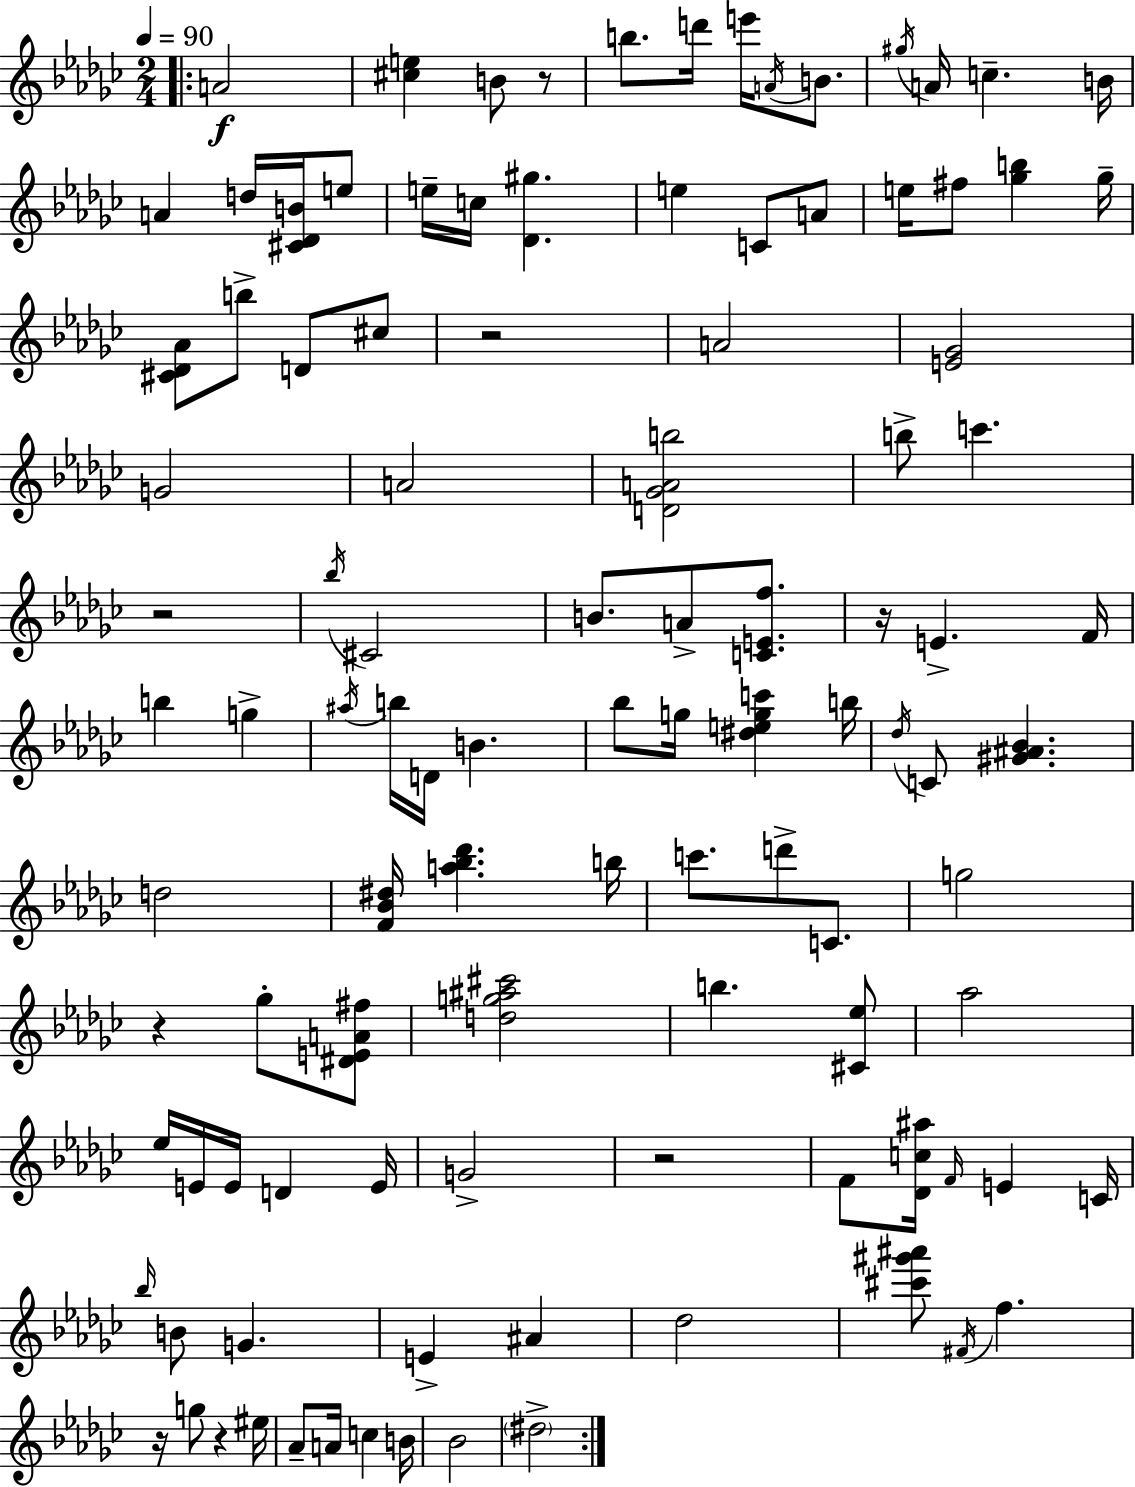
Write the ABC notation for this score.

X:1
T:
M:2/4
L:1/8
Q:1/4=90
K:Ebm
|: !f!=A4 | [^c=e]2 =B z | =b3/2 =d'/2 =e'/2 {/=A/2} =B3/2 | {/^g/2} =A/2 !tenuto!=c3 =B/2 |
=A2 =d/2 [^C_D=B]/2 =e | !tenuto!=e/2 =c/2 [D^g]3 | =e2 =C =A | =e/2 ^f [g=b]2 !tenuto!g/2 |
[^CDA] !accent!=b =D ^c | z4 | =A4 | [=EG]4 |
=G4 | =A4 | [=DG=A=b]4 | !accent!=b =c'3 |
z4 | {/b/2} ^C4 | =B3/2 !accent!=A [=C=Ef]3/2 | z/2 !accent!=E3 F/2 |
=b2 !accent!=g2 | {/^a/2} =b/2 =D/2 =B3 | b =g/2 [^d=e=g=c']2 =b/2 | {/d/2} =C [^G^AB]3 |
=d4 | [FB^d]/2 [=ab_d']3 =b/2 | =c'3/2 !accent!=d' =C3/2 | =g4 |
z2 .g [^D=E=A^f] | [=d=g^a^c']4 | =b3 [^Ce] | a4 |
e/2 =E/2 =E/2 =D2 =E/2 | !accent!=G4 | z4 | F [D=c^a]/2 {F/2} =E2 =C/2 |
{b/2} =B =G3 | !accent!=E2 ^A2 | d4 | [^c'^g'^a'] {/^F/2} =f3 |
z/2 =g z2 ^e/2 | !tenuto!A =A/2 =c2 =B/2 | B4 | !accent!^d4 :|